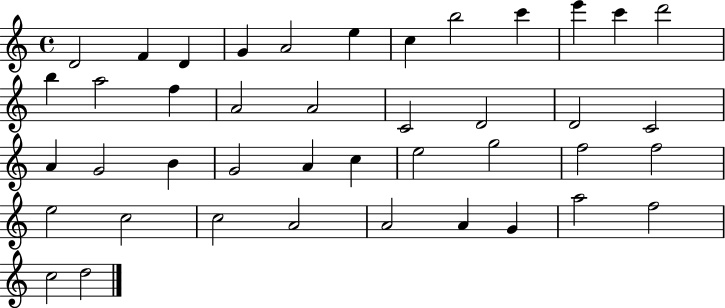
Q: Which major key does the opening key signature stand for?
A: C major